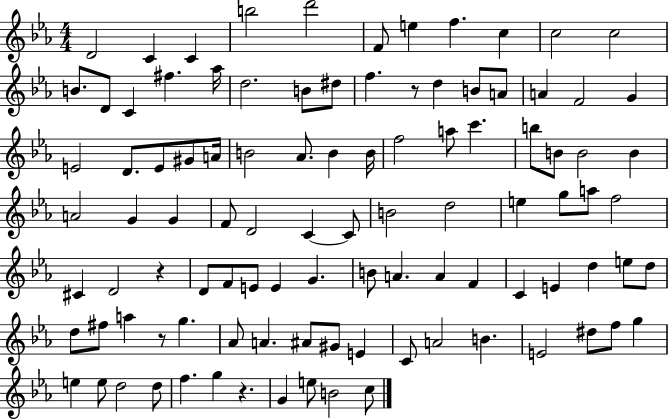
{
  \clef treble
  \numericTimeSignature
  \time 4/4
  \key ees \major
  d'2 c'4 c'4 | b''2 d'''2 | f'8 e''4 f''4. c''4 | c''2 c''2 | \break b'8. d'8 c'4 fis''4. aes''16 | d''2. b'8 dis''8 | f''4. r8 d''4 b'8 a'8 | a'4 f'2 g'4 | \break e'2 d'8. e'8 gis'8 a'16 | b'2 aes'8. b'4 b'16 | f''2 a''8 c'''4. | b''8 b'8 b'2 b'4 | \break a'2 g'4 g'4 | f'8 d'2 c'4~ c'8 | b'2 d''2 | e''4 g''8 a''8 f''2 | \break cis'4 d'2 r4 | d'8 f'8 e'8 e'4 g'4. | b'8 a'4. a'4 f'4 | c'4 e'4 d''4 e''8 d''8 | \break d''8 fis''8 a''4 r8 g''4. | aes'8 a'4. ais'8 gis'8 e'4 | c'8 a'2 b'4. | e'2 dis''8 f''8 g''4 | \break e''4 e''8 d''2 d''8 | f''4. g''4 r4. | g'4 e''8 b'2 c''8 | \bar "|."
}